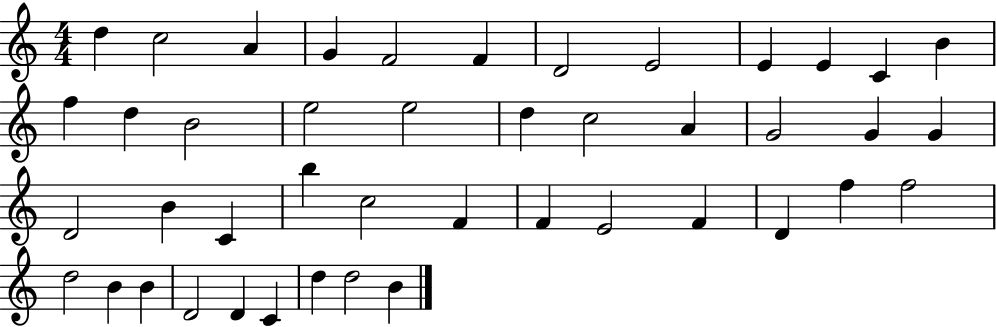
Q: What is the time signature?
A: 4/4